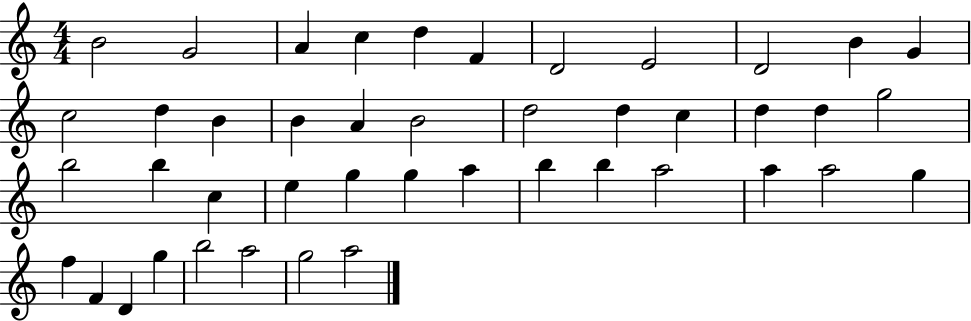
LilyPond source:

{
  \clef treble
  \numericTimeSignature
  \time 4/4
  \key c \major
  b'2 g'2 | a'4 c''4 d''4 f'4 | d'2 e'2 | d'2 b'4 g'4 | \break c''2 d''4 b'4 | b'4 a'4 b'2 | d''2 d''4 c''4 | d''4 d''4 g''2 | \break b''2 b''4 c''4 | e''4 g''4 g''4 a''4 | b''4 b''4 a''2 | a''4 a''2 g''4 | \break f''4 f'4 d'4 g''4 | b''2 a''2 | g''2 a''2 | \bar "|."
}